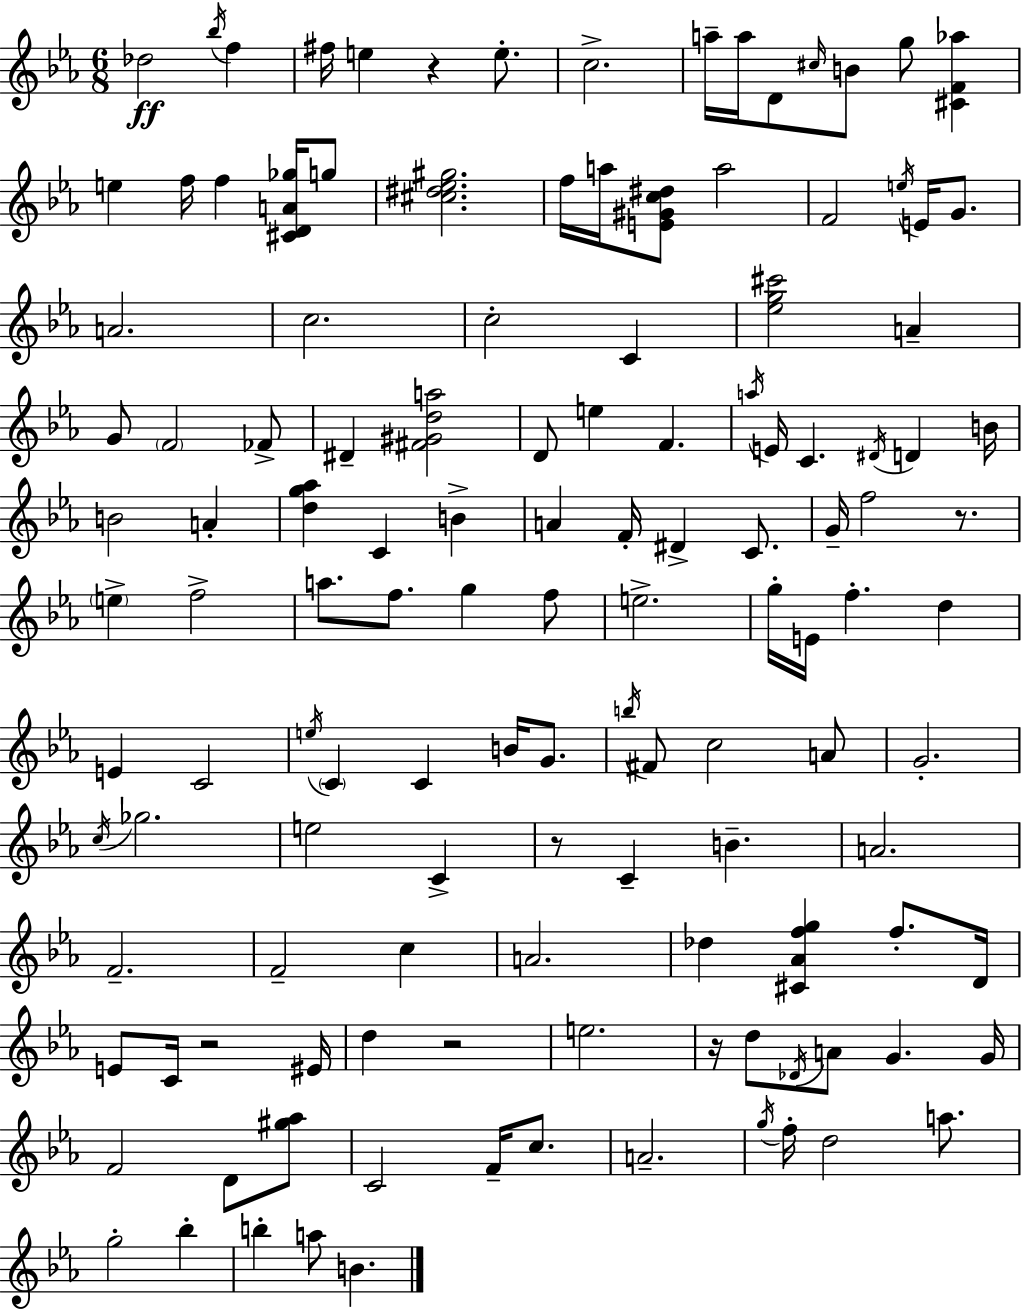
X:1
T:
M:6/8
L:1/8
K:Eb
!ff!_d4 {/b/2} f2 | ^f/2 =e2 z2 .=e3/2 | !accent!c6 | !tenuto!=a/2 =a/2 D {^c/2} =B g [^CF_a]2 |
=e2 f/2 f2 [^CD=A_g]/2 =g | [^c^de^g]6 | f/2 =a/2 [=E^Gc^d] =a4 | F4 {/=e/2} =E/2 G3/2 |
=A6 | c6 | .c4 C2 | [eg^c']4 !tenuto!=A2 |
G F4 !accent!_F | !tenuto!^D2 [^F^G=d=a]4 | D =e2 F3 | {/=a/2} =E/2 C3 {/^D/2} =D2 =B/2 |
=B4 .=A2 | [dga]2 C2 !accent!=B2 | =A2 .F/2 !accent!^D2 C3/2 | !tenuto!G/2 f4 z3/2 |
!accent!=e2 !accent!f4 | =a3/2 f3/2 g2 f | !accent!=e6 | .g/2 =E/2 .f3 d2 |
=E2 C4 | {/=e/2} C2 C2 =B/2 G3/2 | {/=b/2} ^F c4 =A | .G6 |
{/c/2} _g6 | =e4 !accent!C2 | z !tenuto!C2 !tenuto!=B3 | =A6 |
!tenuto!F6 | !tenuto!F4 c2 | =A6 | _d2 [^CAfg]2 .f3/2 =D/2 |
=E C/2 z4 ^E/2 | d2 z4 | =e6 | z/2 d {/_D/2} =A G3 G/2 |
F4 D [^ga] | C4 !tenuto!F/2 c3/2 | !tenuto!=A6 | {/g/2} .f/2 d4 =a3/2 |
.g4 .b2 | .=b2 =a =B3 |]